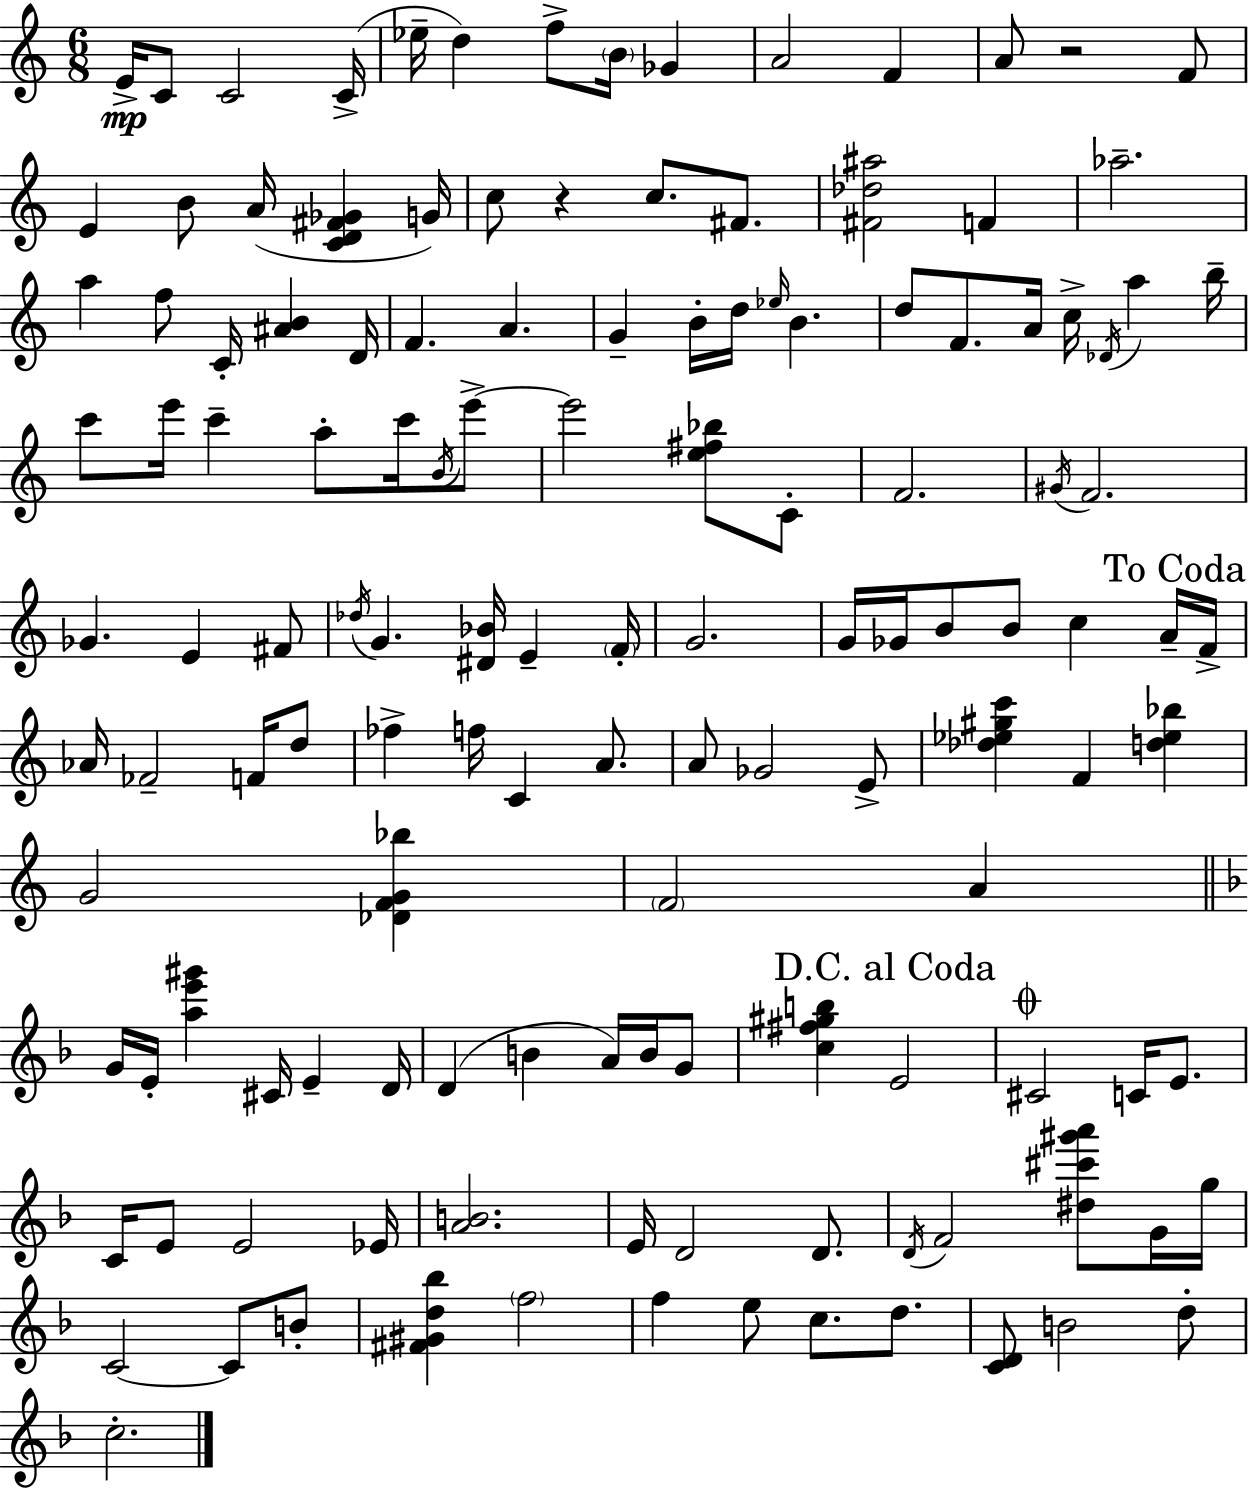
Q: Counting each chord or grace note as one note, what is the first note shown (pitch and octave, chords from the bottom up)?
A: E4